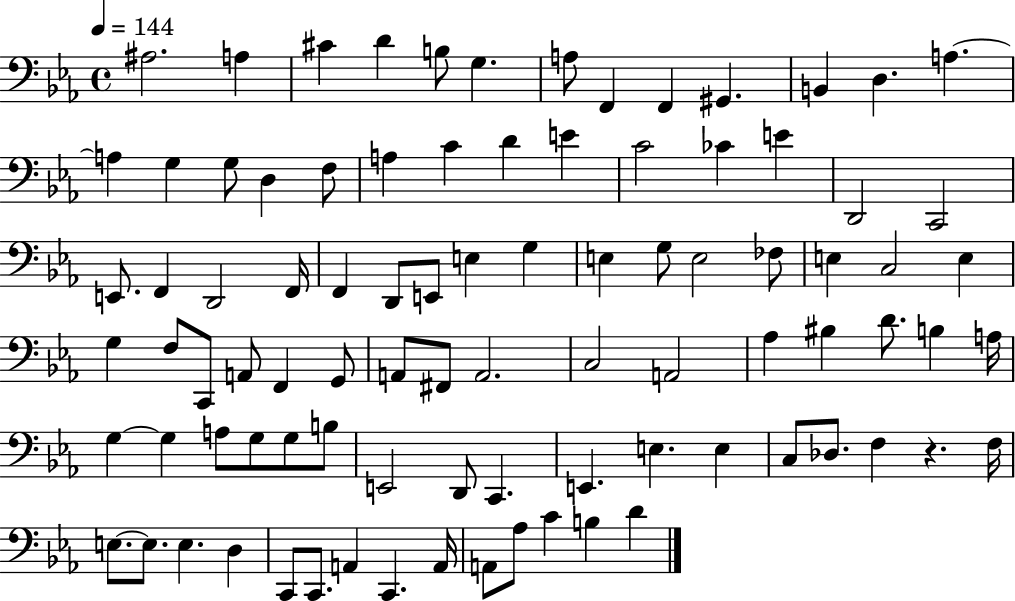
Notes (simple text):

A#3/h. A3/q C#4/q D4/q B3/e G3/q. A3/e F2/q F2/q G#2/q. B2/q D3/q. A3/q. A3/q G3/q G3/e D3/q F3/e A3/q C4/q D4/q E4/q C4/h Cb4/q E4/q D2/h C2/h E2/e. F2/q D2/h F2/s F2/q D2/e E2/e E3/q G3/q E3/q G3/e E3/h Fb3/e E3/q C3/h E3/q G3/q F3/e C2/e A2/e F2/q G2/e A2/e F#2/e A2/h. C3/h A2/h Ab3/q B#3/q D4/e. B3/q A3/s G3/q G3/q A3/e G3/e G3/e B3/e E2/h D2/e C2/q. E2/q. E3/q. E3/q C3/e Db3/e. F3/q R/q. F3/s E3/e. E3/e. E3/q. D3/q C2/e C2/e. A2/q C2/q. A2/s A2/e Ab3/e C4/q B3/q D4/q